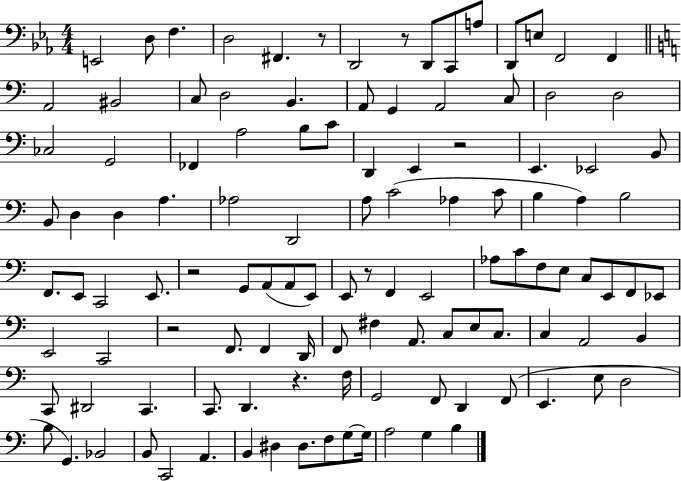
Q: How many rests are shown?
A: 7